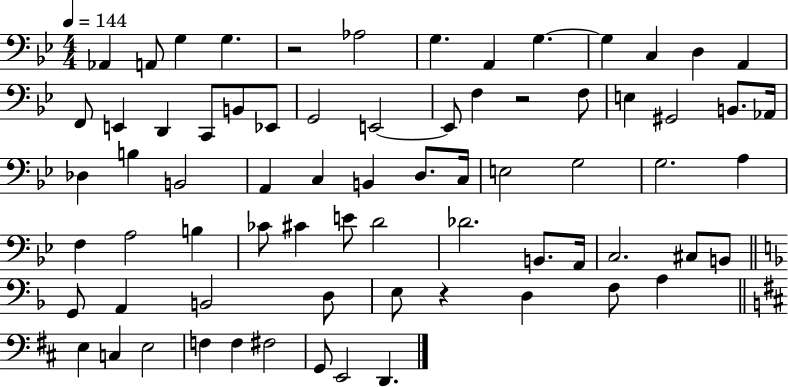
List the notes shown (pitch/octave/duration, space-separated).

Ab2/q A2/e G3/q G3/q. R/h Ab3/h G3/q. A2/q G3/q. G3/q C3/q D3/q A2/q F2/e E2/q D2/q C2/e B2/e Eb2/e G2/h E2/h E2/e F3/q R/h F3/e E3/q G#2/h B2/e. Ab2/s Db3/q B3/q B2/h A2/q C3/q B2/q D3/e. C3/s E3/h G3/h G3/h. A3/q F3/q A3/h B3/q Cb4/e C#4/q E4/e D4/h Db4/h. B2/e. A2/s C3/h. C#3/e B2/e G2/e A2/q B2/h D3/e E3/e R/q D3/q F3/e A3/q E3/q C3/q E3/h F3/q F3/q F#3/h G2/e E2/h D2/q.